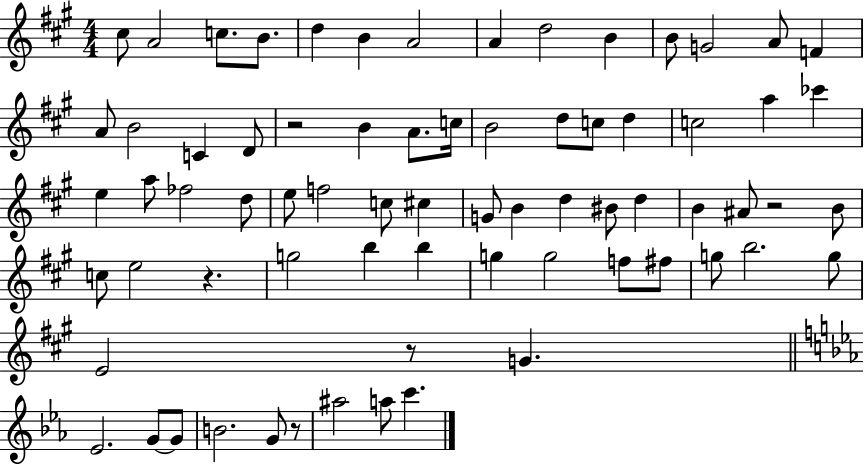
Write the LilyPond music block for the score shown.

{
  \clef treble
  \numericTimeSignature
  \time 4/4
  \key a \major
  cis''8 a'2 c''8. b'8. | d''4 b'4 a'2 | a'4 d''2 b'4 | b'8 g'2 a'8 f'4 | \break a'8 b'2 c'4 d'8 | r2 b'4 a'8. c''16 | b'2 d''8 c''8 d''4 | c''2 a''4 ces'''4 | \break e''4 a''8 fes''2 d''8 | e''8 f''2 c''8 cis''4 | g'8 b'4 d''4 bis'8 d''4 | b'4 ais'8 r2 b'8 | \break c''8 e''2 r4. | g''2 b''4 b''4 | g''4 g''2 f''8 fis''8 | g''8 b''2. g''8 | \break e'2 r8 g'4. | \bar "||" \break \key ees \major ees'2. g'8~ g'8 | b'2. g'8 r8 | ais''2 a''8 c'''4. | \bar "|."
}